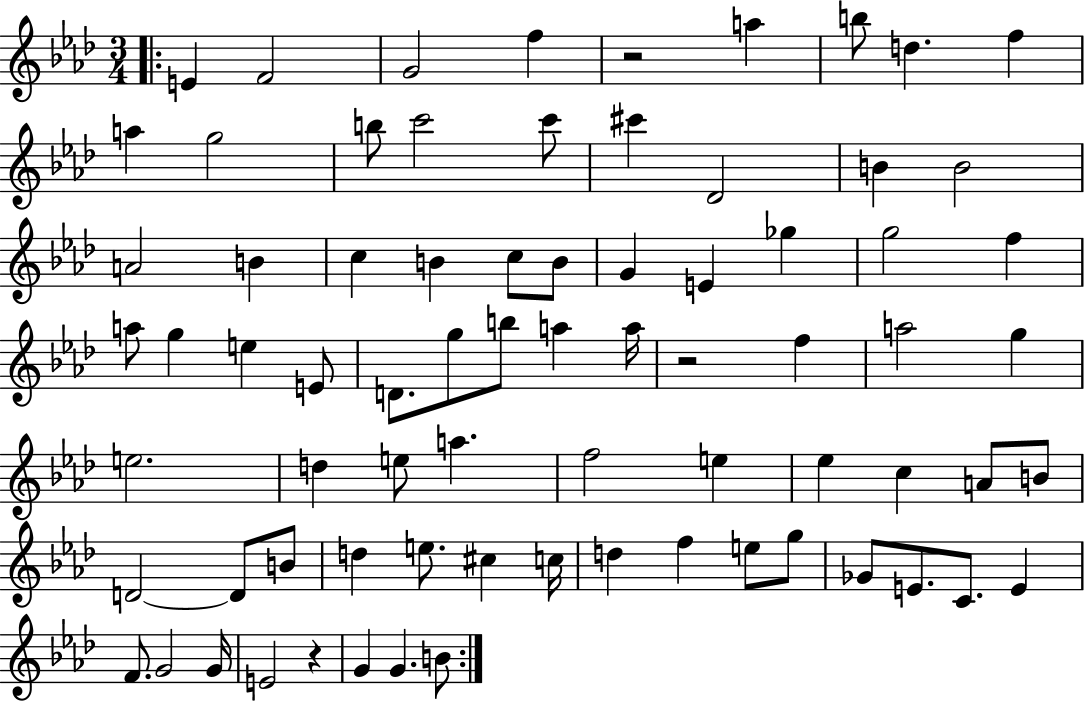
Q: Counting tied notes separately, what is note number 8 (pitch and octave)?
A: F5